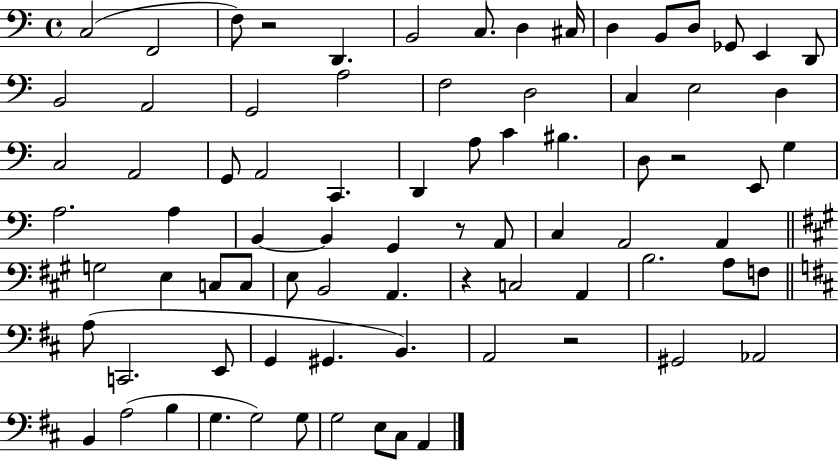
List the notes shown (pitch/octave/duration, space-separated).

C3/h F2/h F3/e R/h D2/q. B2/h C3/e. D3/q C#3/s D3/q B2/e D3/e Gb2/e E2/q D2/e B2/h A2/h G2/h A3/h F3/h D3/h C3/q E3/h D3/q C3/h A2/h G2/e A2/h C2/q. D2/q A3/e C4/q B#3/q. D3/e R/h E2/e G3/q A3/h. A3/q B2/q B2/q G2/q R/e A2/e C3/q A2/h A2/q G3/h E3/q C3/e C3/e E3/e B2/h A2/q. R/q C3/h A2/q B3/h. A3/e F3/e A3/e C2/h. E2/e G2/q G#2/q. B2/q. A2/h R/h G#2/h Ab2/h B2/q A3/h B3/q G3/q. G3/h G3/e G3/h E3/e C#3/e A2/q